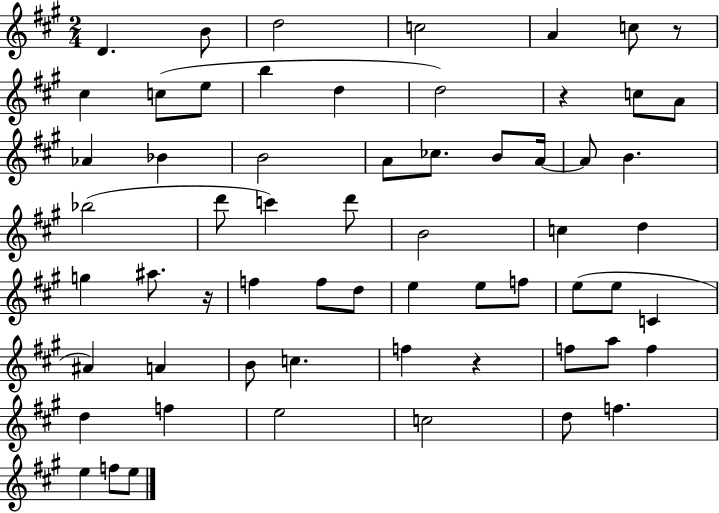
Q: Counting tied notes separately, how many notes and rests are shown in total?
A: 62